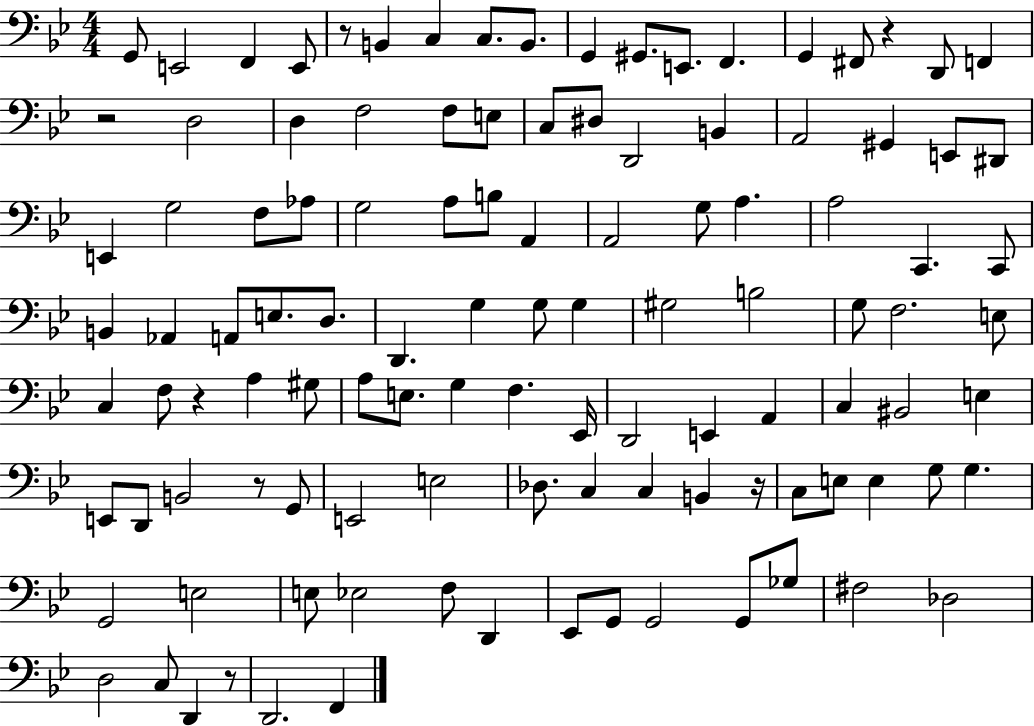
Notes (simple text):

G2/e E2/h F2/q E2/e R/e B2/q C3/q C3/e. B2/e. G2/q G#2/e. E2/e. F2/q. G2/q F#2/e R/q D2/e F2/q R/h D3/h D3/q F3/h F3/e E3/e C3/e D#3/e D2/h B2/q A2/h G#2/q E2/e D#2/e E2/q G3/h F3/e Ab3/e G3/h A3/e B3/e A2/q A2/h G3/e A3/q. A3/h C2/q. C2/e B2/q Ab2/q A2/e E3/e. D3/e. D2/q. G3/q G3/e G3/q G#3/h B3/h G3/e F3/h. E3/e C3/q F3/e R/q A3/q G#3/e A3/e E3/e. G3/q F3/q. Eb2/s D2/h E2/q A2/q C3/q B#2/h E3/q E2/e D2/e B2/h R/e G2/e E2/h E3/h Db3/e. C3/q C3/q B2/q R/s C3/e E3/e E3/q G3/e G3/q. G2/h E3/h E3/e Eb3/h F3/e D2/q Eb2/e G2/e G2/h G2/e Gb3/e F#3/h Db3/h D3/h C3/e D2/q R/e D2/h. F2/q